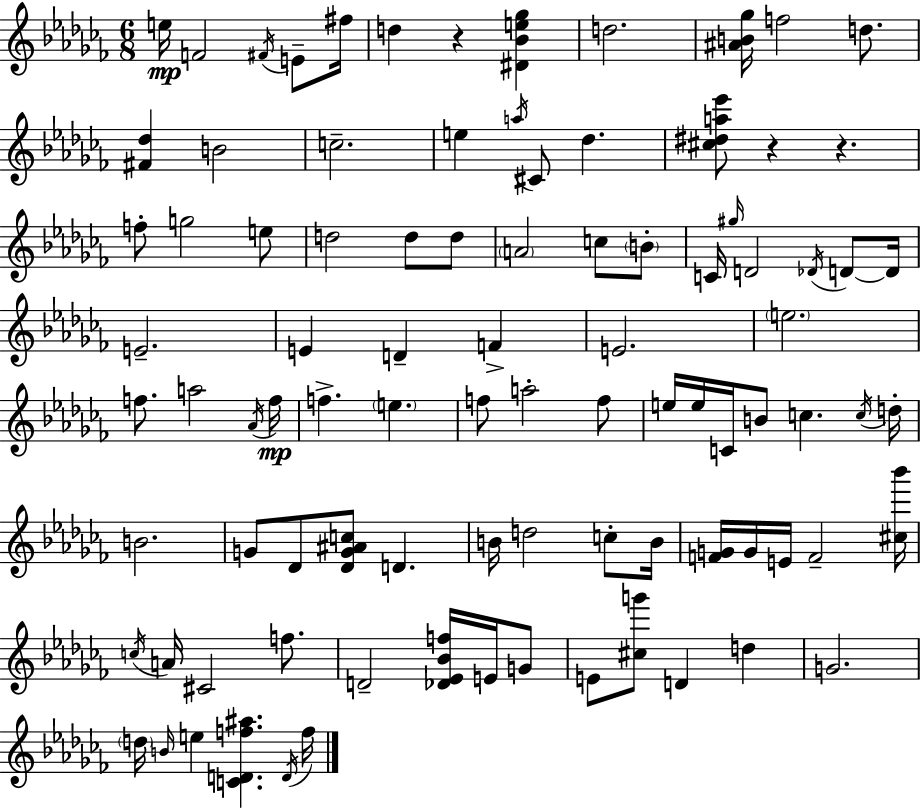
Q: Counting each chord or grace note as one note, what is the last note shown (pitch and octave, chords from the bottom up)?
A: F5